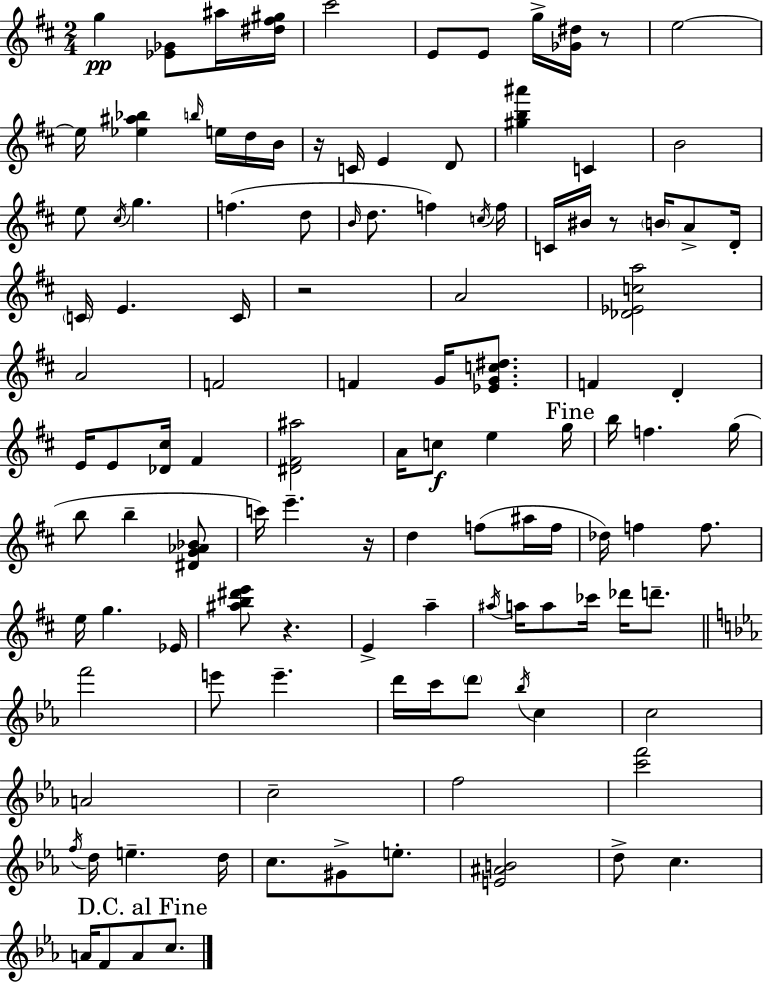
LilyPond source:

{
  \clef treble
  \numericTimeSignature
  \time 2/4
  \key d \major
  g''4\pp <ees' ges'>8 ais''16 <dis'' fis'' gis''>16 | cis'''2 | e'8 e'8 g''16-> <ges' dis''>16 r8 | e''2~ | \break e''16 <ees'' ais'' bes''>4 \grace { b''16 } e''16 d''16 b'16 | r16 c'16 e'4 d'8 | <gis'' b'' ais'''>4 c'4 | b'2 | \break e''8 \acciaccatura { cis''16 } g''4. | f''4.( d''8 | \grace { b'16 } d''8. f''4) \acciaccatura { c''16 } f''16 | c'16 bis'16 r8 \parenthesize b'16 a'8-> d'16-. | \break \parenthesize c'16 e'4. c'16 | r2 | a'2 | <des' ees' c'' a''>2 | \break a'2 | f'2 | f'4 g'16 <ees' g' c'' dis''>8. | f'4 d'4-. | \break e'16 e'8 <des' cis''>16 fis'4 | <dis' fis' ais''>2 | a'16 c''8\f e''4 g''16 | \once \override Score.RehearsalMark.break-visibility = #begin-of-line-invisible \once \override Score.RehearsalMark.self-alignment-X = #RIGHT \mark "Fine" b''16 f''4. g''16( | \break b''8 b''4-- <dis' g' aes' bes'>8 | c'''16) e'''4.-- r16 | d''4 f''8( ais''16 f''16 | des''16) f''4 f''8. | \break e''16 g''4. ees'16 | <ais'' b'' dis''' e'''>8 r4. | e'4-> a''4-- | \acciaccatura { ais''16 } a''16 a''8 ces'''16 des'''16 d'''8.-- | \break \bar "||" \break \key ees \major f'''2 | e'''8 e'''4.-- | d'''16 c'''16 \parenthesize d'''8 \acciaccatura { bes''16 } c''4 | c''2 | \break a'2 | c''2-- | f''2 | <c''' f'''>2 | \break \acciaccatura { f''16 } d''16 e''4.-- d''16 | c''8. gis'8-> e''8.-. | <e' ais' b'>2 | d''8-> c''4. | \break a'16 f'8 a'8 c''8. | \once \override Score.RehearsalMark.break-visibility = #begin-of-line-invisible \once \override Score.RehearsalMark.self-alignment-X = #RIGHT \mark "D.C. al Fine" \bar "|."
}